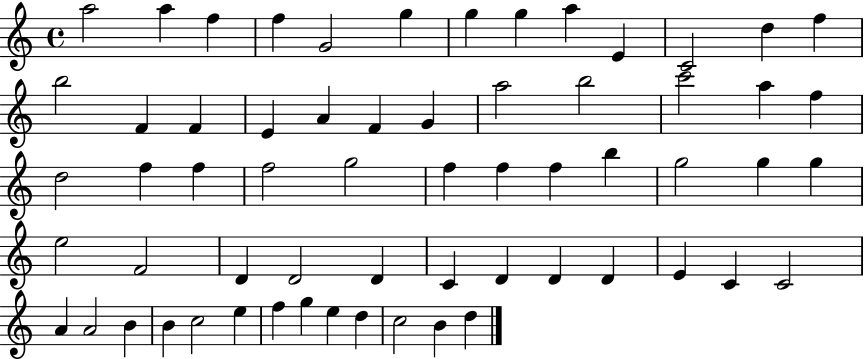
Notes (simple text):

A5/h A5/q F5/q F5/q G4/h G5/q G5/q G5/q A5/q E4/q C4/h D5/q F5/q B5/h F4/q F4/q E4/q A4/q F4/q G4/q A5/h B5/h C6/h A5/q F5/q D5/h F5/q F5/q F5/h G5/h F5/q F5/q F5/q B5/q G5/h G5/q G5/q E5/h F4/h D4/q D4/h D4/q C4/q D4/q D4/q D4/q E4/q C4/q C4/h A4/q A4/h B4/q B4/q C5/h E5/q F5/q G5/q E5/q D5/q C5/h B4/q D5/q